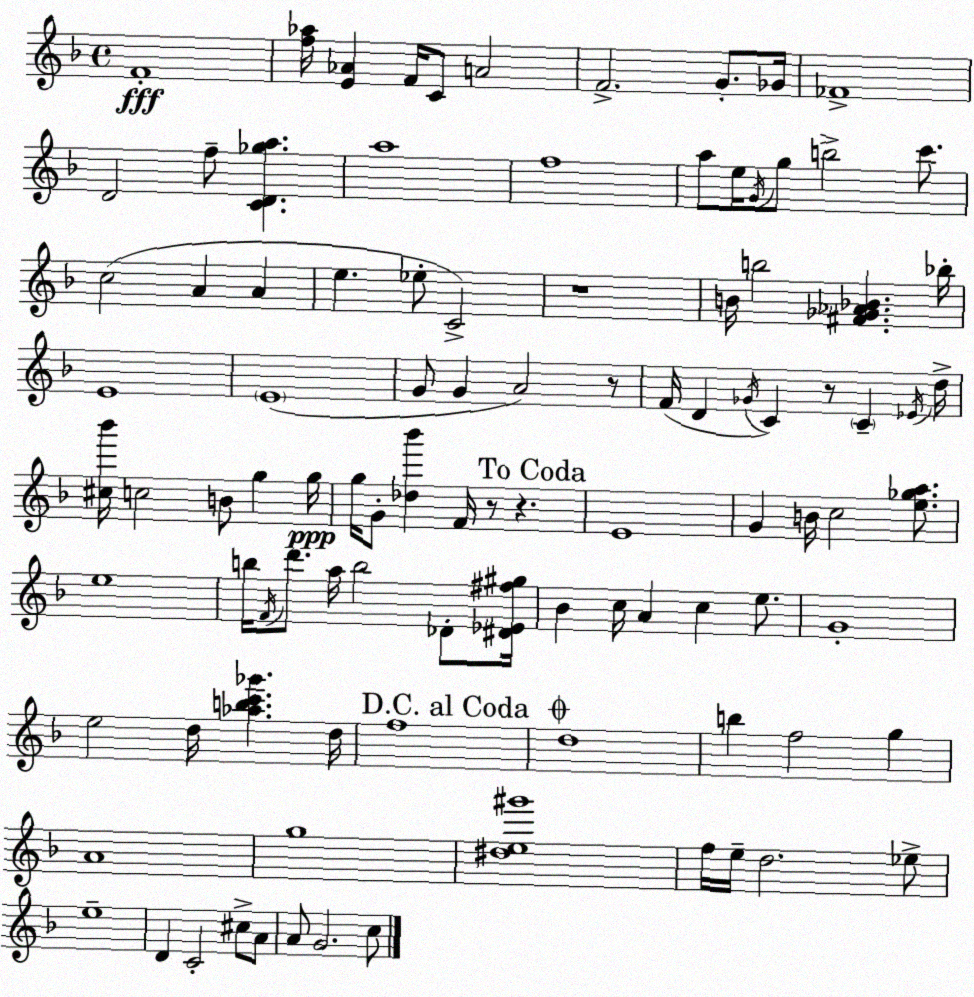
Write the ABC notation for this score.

X:1
T:
M:C
L:1/8
K:F
!fff!.F8 | [f_a]/2 [E_A]2 F/2 C =A4 | !accent!F6 .G3/2 _G/2 | !accent!_F8 |
D4 !tenuto!f [CD_ga]3 | a8 | f8 | a e/2 {/G/2} g !accent!=b4 c'3/2 |
(c4 A2 A2 | e3 ._e !accent!C4) | z8 | =B/2 =b4 [^F_G_A_B]3 ._b/2 |
E8 | (E8 | G G2 A4) z | (F/2 D2 {/_G/2} C2) z !tenuto!C2 {/_E/2} !accent!d/2 |
[^cb']/2 =c4 =B g2 !ppp!g/2 | g/2 .G [_db']2 F/2 z z3 "^To Coda"| E8 | G2 =B/2 c4 [e_ga]3/2 |
e8 | =b/2 {/F/2} d'3/2 a/2 =b4 ._D [^D_E^f^g]/2 | B2 c/2 A2 c2 e3/2 | .G8 |
e4 d/2 [_a=bc'_g']3 d/2 | f8 "^D.C. al Coda"| !coda!d8 | =b2 f4 g2 |
A8 | g8 | [^de^g']8 | f/2 !tenuto!e/2 d6 !accent!_e |
!tenuto!e8 | D2 .C4 !accent!^c A | A G6 c |]